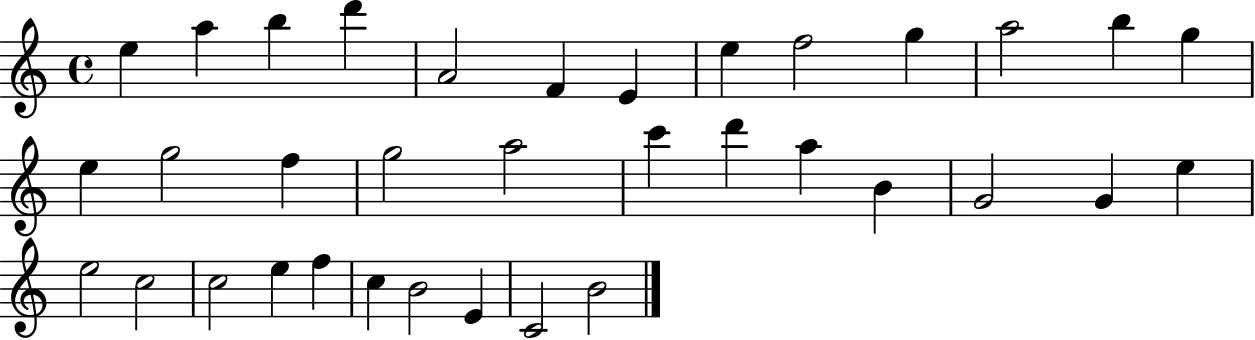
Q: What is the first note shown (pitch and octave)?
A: E5